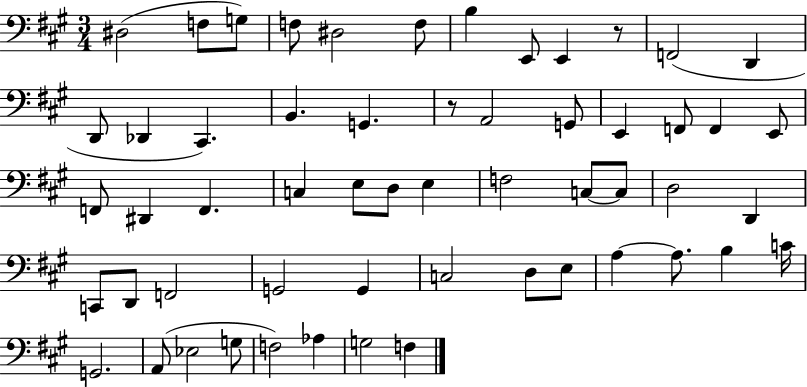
X:1
T:
M:3/4
L:1/8
K:A clef=bass
(^D,4 =F, =G,) | =F, ^D,4 =F, | B,2 E,, E,,2 z | (=F,,4 D,,2 |
D,, _D,,2 C,,3) | B,,3 =G,,3 | z A,,4 =G,, | E,,2 =F,, =F,,2 E,, |
=F,, ^D,,2 =F,,3 | =C,2 E, D, E,2 | =F,4 =C,- =C, | D,4 D,,2 |
=C,, D,, =F,,4 | =G,,4 =G,,2 | =C,4 D, E, | A,2- A,3/2 B,2 =C/2 |
=G,,6 | (A,, _E,4 =G, | =F,4) _A,2 | =G,4 =F,2 |]